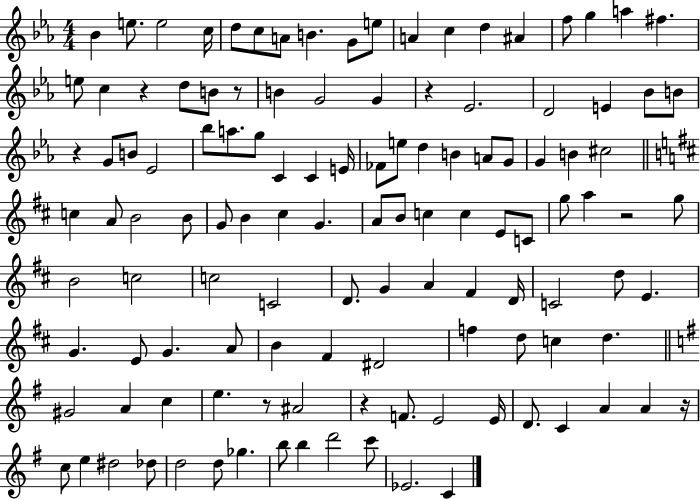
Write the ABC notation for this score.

X:1
T:
M:4/4
L:1/8
K:Eb
B2 =e3/2 =e4 c/2 | d c =A =B3 G =e | =A2 c2 d2 ^A2 | f g2 =a2 ^f3 |
=e c2 z2 d =B z | =B2 G4 G2 | z2 E6 | D4 =E2 B =B |
z2 G =B E4 | b =a3/2 g C2 C2 =E/2 | _F =e d2 =B2 =A G | G2 =B2 ^c4 ||
K:Bm
=c2 A B4 B | G B2 c2 G3 | A B =c2 =c2 E =C | g a2 z4 g |
B4 =c4 | =c4 =C4 | D3/2 G2 A2 F2 D/2 | =C4 d E3 |
G3 E G3 A | B2 F2 ^D4 | =f2 d =c2 d3 ||
K:G
^G4 A2 c2 | e3 z ^A4 | z2 =F3/2 E4 E/2 | D3/2 C2 A2 A2 z/2 |
c e2 ^d4 _d | d4 d _g3 | b b2 d'4 c' | _E6 C2 |]